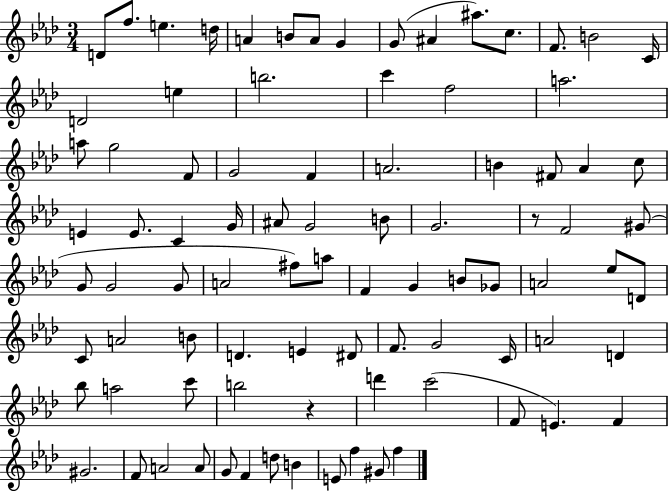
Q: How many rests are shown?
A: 2